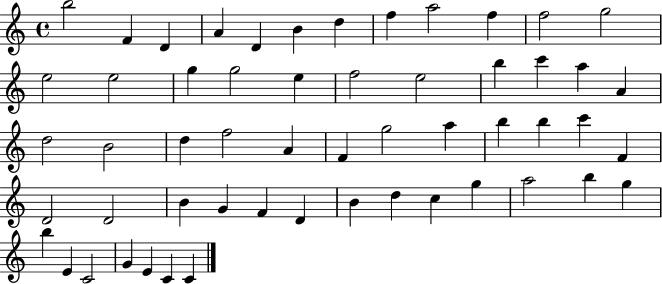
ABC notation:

X:1
T:
M:C
L:1/8
K:C
b4 F2 D2 | A2 D2 B2 d2 | f2 a4 f2 | f4 g4 |
e4 e4 | g2 g4 e2 | f4 e4 | b2 c'2 a2 A2 |
d4 B4 | d2 f4 A2 | F2 g4 a2 | b2 b2 c'2 F2 |
D4 D4 | B2 G2 F2 D2 | B2 d2 c2 g2 | a4 b2 g2 |
b2 E2 C4 | G2 E2 C2 C2 |]